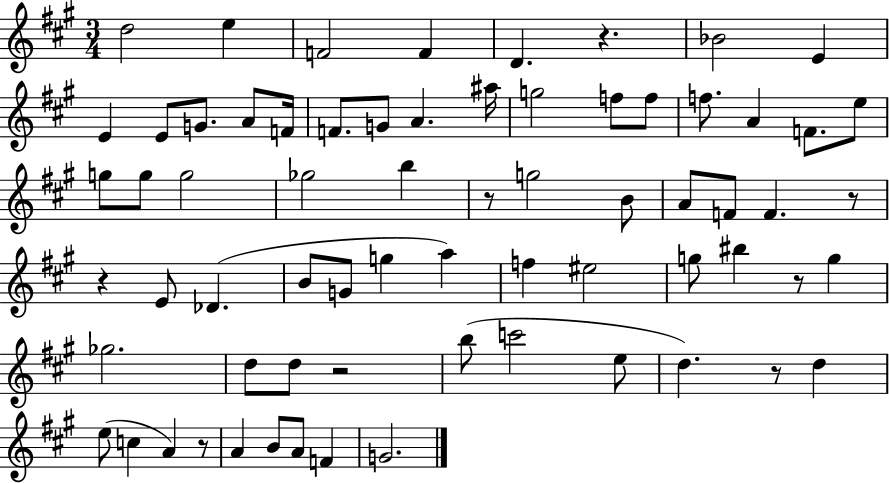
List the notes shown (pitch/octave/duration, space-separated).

D5/h E5/q F4/h F4/q D4/q. R/q. Bb4/h E4/q E4/q E4/e G4/e. A4/e F4/s F4/e. G4/e A4/q. A#5/s G5/h F5/e F5/e F5/e. A4/q F4/e. E5/e G5/e G5/e G5/h Gb5/h B5/q R/e G5/h B4/e A4/e F4/e F4/q. R/e R/q E4/e Db4/q. B4/e G4/e G5/q A5/q F5/q E#5/h G5/e B#5/q R/e G5/q Gb5/h. D5/e D5/e R/h B5/e C6/h E5/e D5/q. R/e D5/q E5/e C5/q A4/q R/e A4/q B4/e A4/e F4/q G4/h.